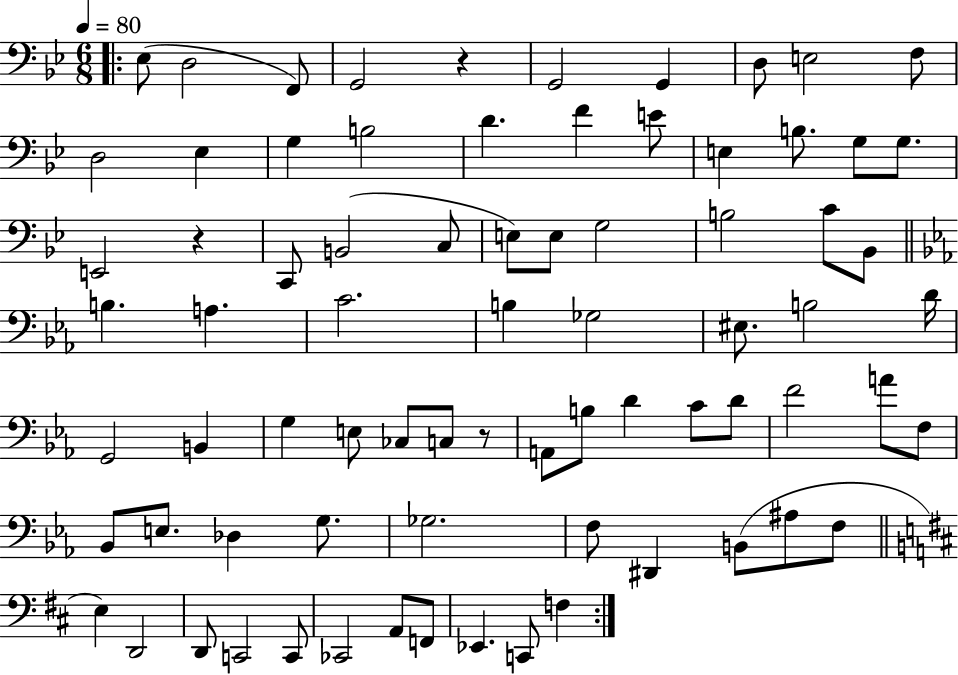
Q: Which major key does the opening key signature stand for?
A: Bb major